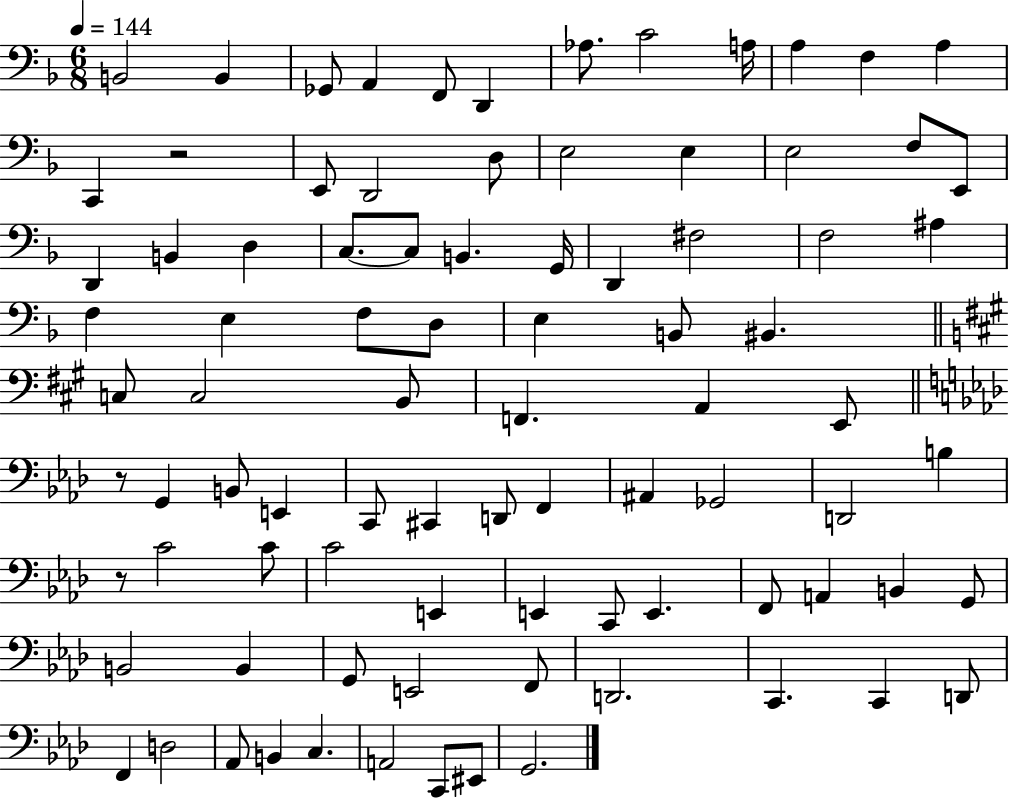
X:1
T:
M:6/8
L:1/8
Q:1/4=144
K:F clef=bass
=B,,4 =B,,2 | _G,, A,,2 F,, D,,2 | _A,3/2 C4 =A,/2 | A,2 F,2 A,2 |
C,,2 z4 | E,, D,,4 D, | E,4 E,2 | E,4 F, E,, |
D,,2 =B,,2 D,2 | C,3/2- C, =B,,3 G,,/2 | D,,2 ^F,4 | F,4 ^A,2 |
F,2 E,2 F, D, | E,2 =B,, ^B,,3 ||
K:A clef=bass
=C, =C,4 B,, | =F,,3 A,,2 E,, ||
K:Fm clef=bass
z G,,2 =B,, =E,,2 | C,, ^C,,2 =D,, F,,2 | ^A,,2 _G,,4 | =D,,4 =B,2 |
z C4 C | C4 =E,,2 | =E,,2 C,, =E,,3 | F,, =A,,2 =B,,2 G,, |
=B,,4 =B,,2 | G,, =E,,4 F,, | =D,,6 | C,,3 C,,2 =D,, |
F,,2 =D,4 | A,, =B,,2 C,3 | =A,,4 C,, ^E,, | G,,6 |]